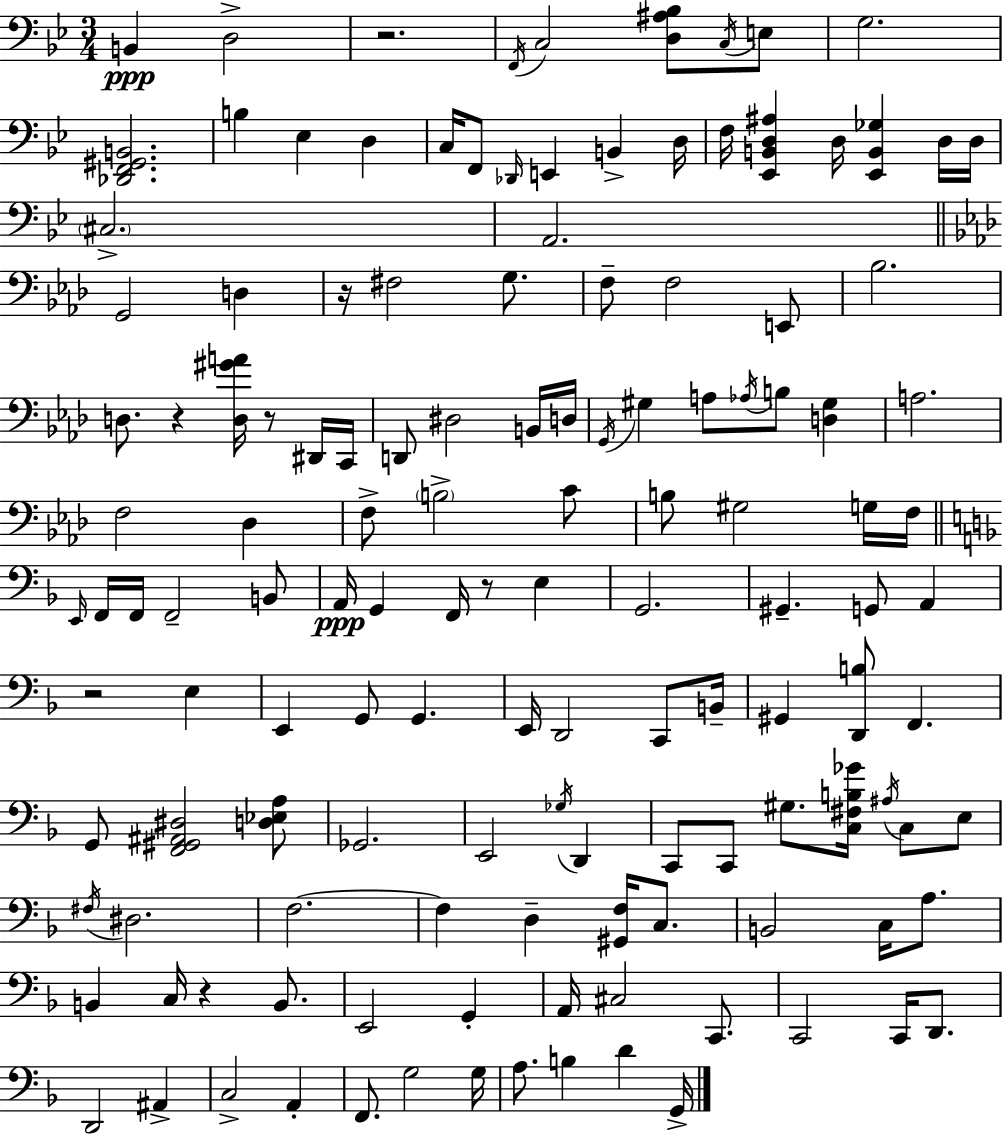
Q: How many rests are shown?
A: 7